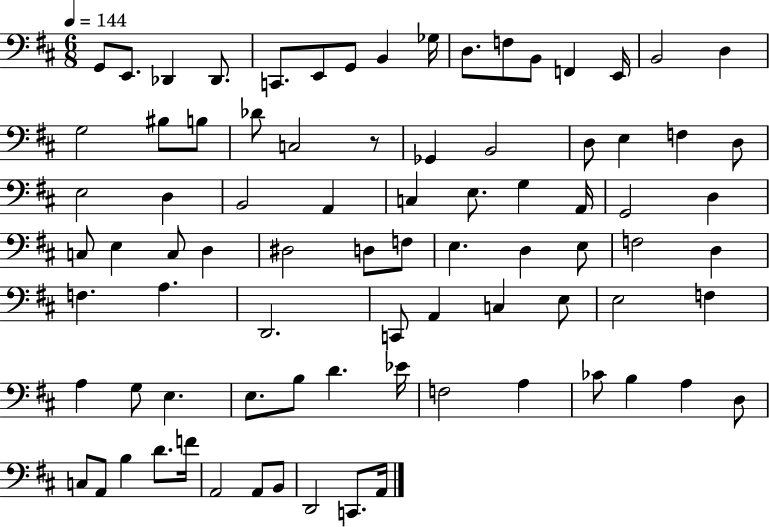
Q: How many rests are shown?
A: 1